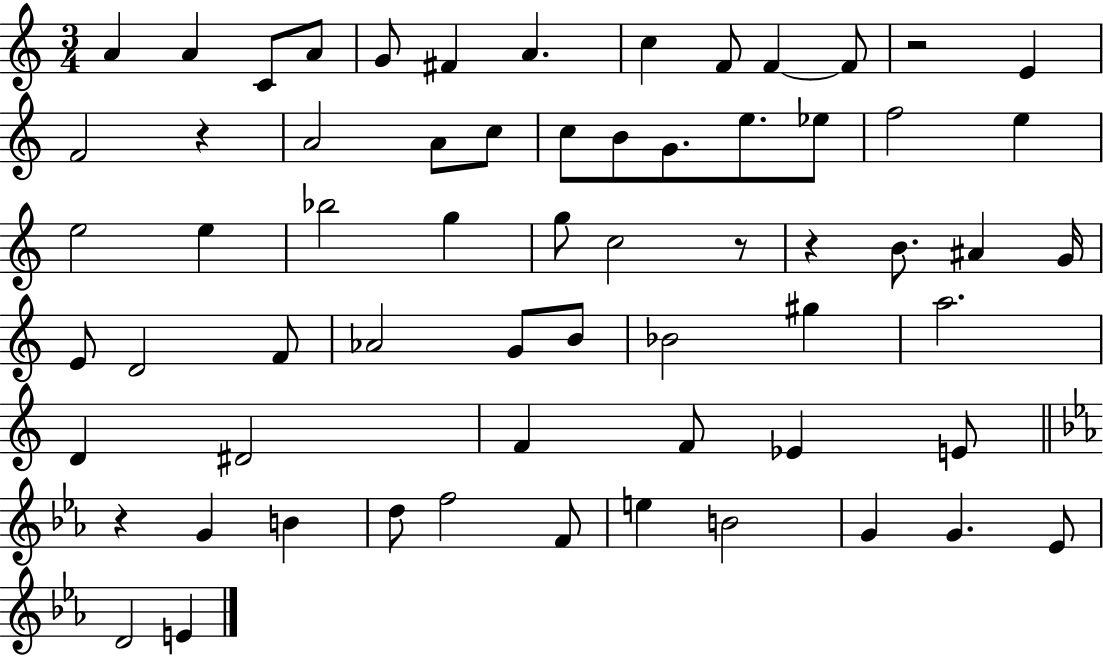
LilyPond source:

{
  \clef treble
  \numericTimeSignature
  \time 3/4
  \key c \major
  a'4 a'4 c'8 a'8 | g'8 fis'4 a'4. | c''4 f'8 f'4~ f'8 | r2 e'4 | \break f'2 r4 | a'2 a'8 c''8 | c''8 b'8 g'8. e''8. ees''8 | f''2 e''4 | \break e''2 e''4 | bes''2 g''4 | g''8 c''2 r8 | r4 b'8. ais'4 g'16 | \break e'8 d'2 f'8 | aes'2 g'8 b'8 | bes'2 gis''4 | a''2. | \break d'4 dis'2 | f'4 f'8 ees'4 e'8 | \bar "||" \break \key c \minor r4 g'4 b'4 | d''8 f''2 f'8 | e''4 b'2 | g'4 g'4. ees'8 | \break d'2 e'4 | \bar "|."
}